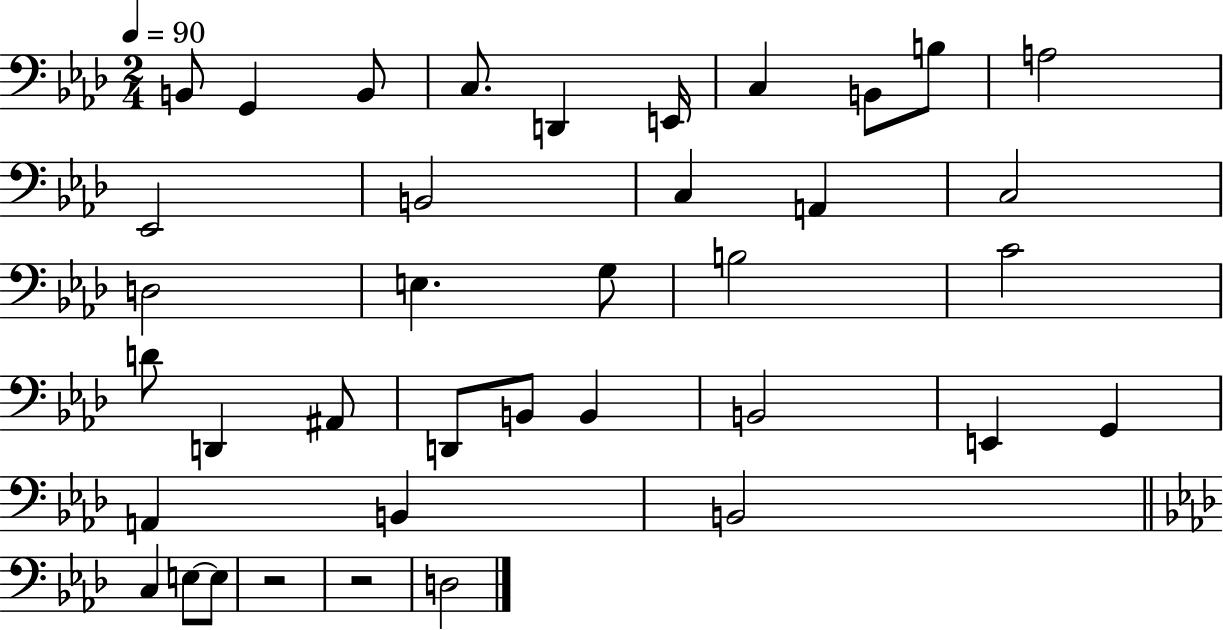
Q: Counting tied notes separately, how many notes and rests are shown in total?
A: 38